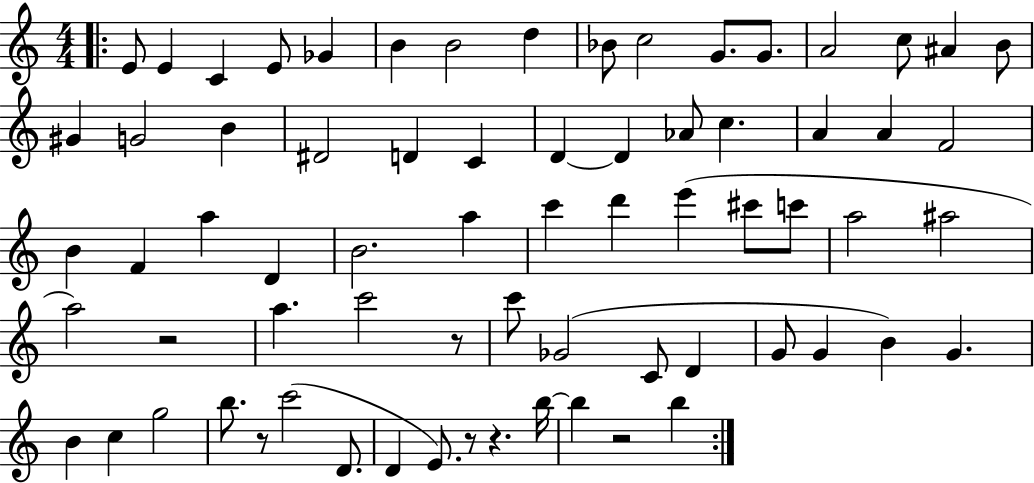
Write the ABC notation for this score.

X:1
T:
M:4/4
L:1/8
K:C
|: E E2 C2 E _G2 | B2 B4 d2 | _B c4 G3/2 G3/2 | A4 c ^A2 B |
^G2 =G4 B2 | ^D4 =D2 C2 | D2- D2 _A c3 | A2 A2 F4 |
B2 F2 a2 D2 | B6 a2 | c'2 d'2 (e'2 ^c' =c' | a4 ^a4 |
a4) z4 | a3 c'4 z | c' (_G4 C D2 | G G2 B2) G3 |
B2 c2 g4 | b3/2 z (c'4 D3/2 | D2 E3/2) z z3 b/2- | b2 z4 b2 :|